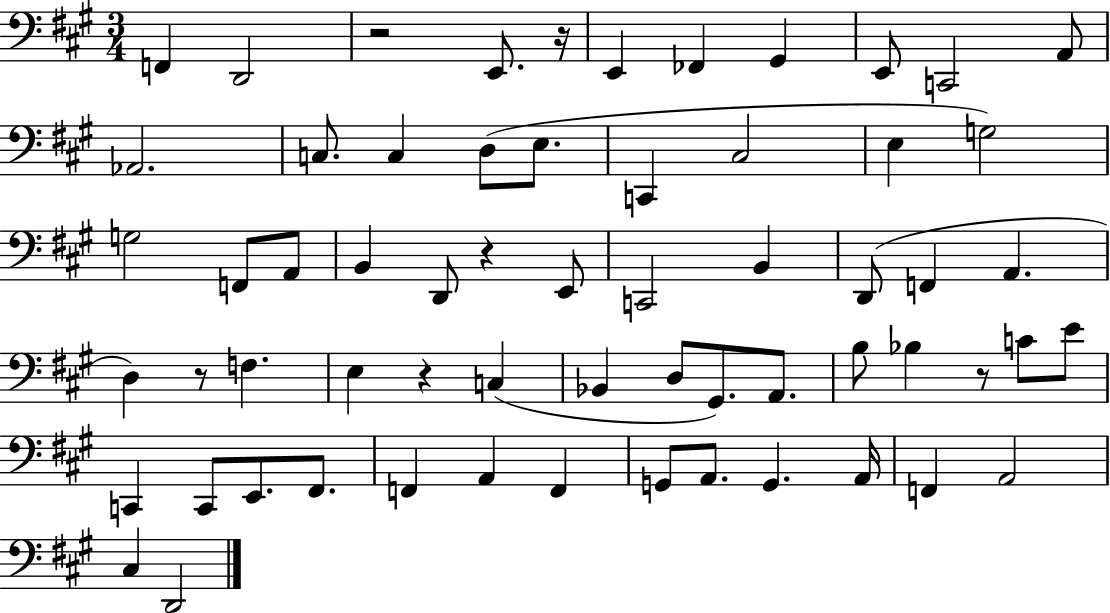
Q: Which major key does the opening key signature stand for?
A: A major